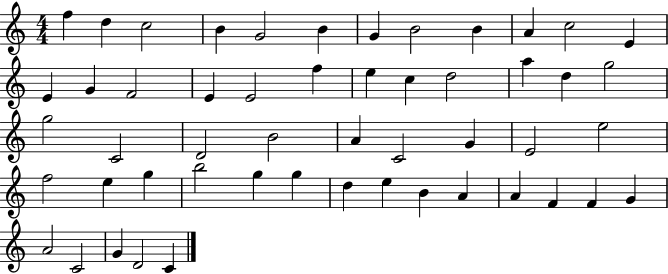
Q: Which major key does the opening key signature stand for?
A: C major